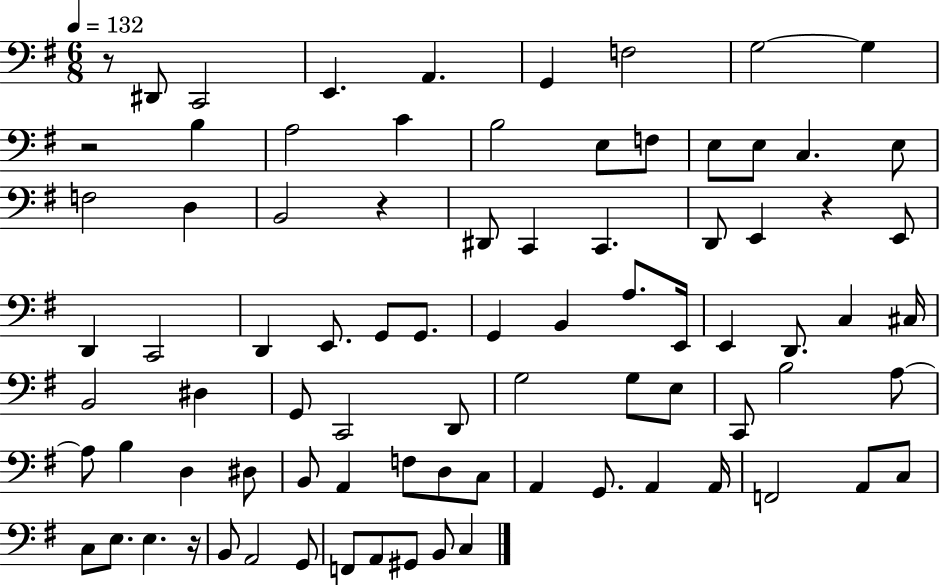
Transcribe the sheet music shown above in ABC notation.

X:1
T:
M:6/8
L:1/8
Q:1/4=132
K:G clef=bass
z ^D,, C,,4 | E,,3 A,,3 | G,,2 =F,4 | G,4- G,2 |
z4 B,2 | A,4 C2 | B,4 E, =F, | E, E, C,3 E, |
=F,4 D,2 | B,,4 z2 | ^D,, C,,2 C,,3 | D,, E,,2 z2 E,, |
D,,2 C,,4 | D,,2 E,,3/2 G,, G,,3/2 | G,,2 B,,2 A,3/2 E,,/2 | E,,2 D,,3/2 C,2 ^C,/2 |
B,,4 ^D,2 | G,, C,,4 D,, | G,4 G, E, | C,, B,4 A,- |
A, B,2 D,2 ^D, | B,, A,,2 =F, D, C, | A,,2 G,,3/2 A,,2 A,,/2 | =F,,4 A,, C, |
C, E,3/2 E,3 z/2 | B,, A,,4 G,, | =F,, A,, ^G,, B,, C,2 |]